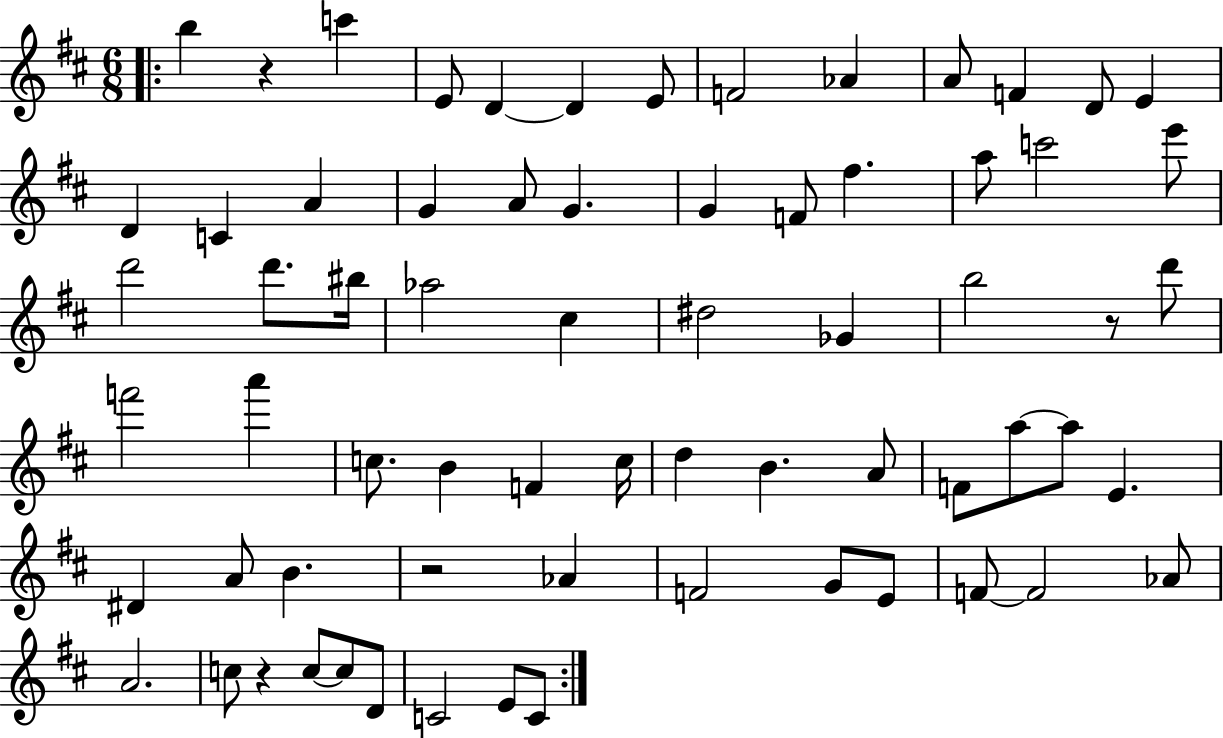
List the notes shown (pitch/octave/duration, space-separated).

B5/q R/q C6/q E4/e D4/q D4/q E4/e F4/h Ab4/q A4/e F4/q D4/e E4/q D4/q C4/q A4/q G4/q A4/e G4/q. G4/q F4/e F#5/q. A5/e C6/h E6/e D6/h D6/e. B#5/s Ab5/h C#5/q D#5/h Gb4/q B5/h R/e D6/e F6/h A6/q C5/e. B4/q F4/q C5/s D5/q B4/q. A4/e F4/e A5/e A5/e E4/q. D#4/q A4/e B4/q. R/h Ab4/q F4/h G4/e E4/e F4/e F4/h Ab4/e A4/h. C5/e R/q C5/e C5/e D4/e C4/h E4/e C4/e